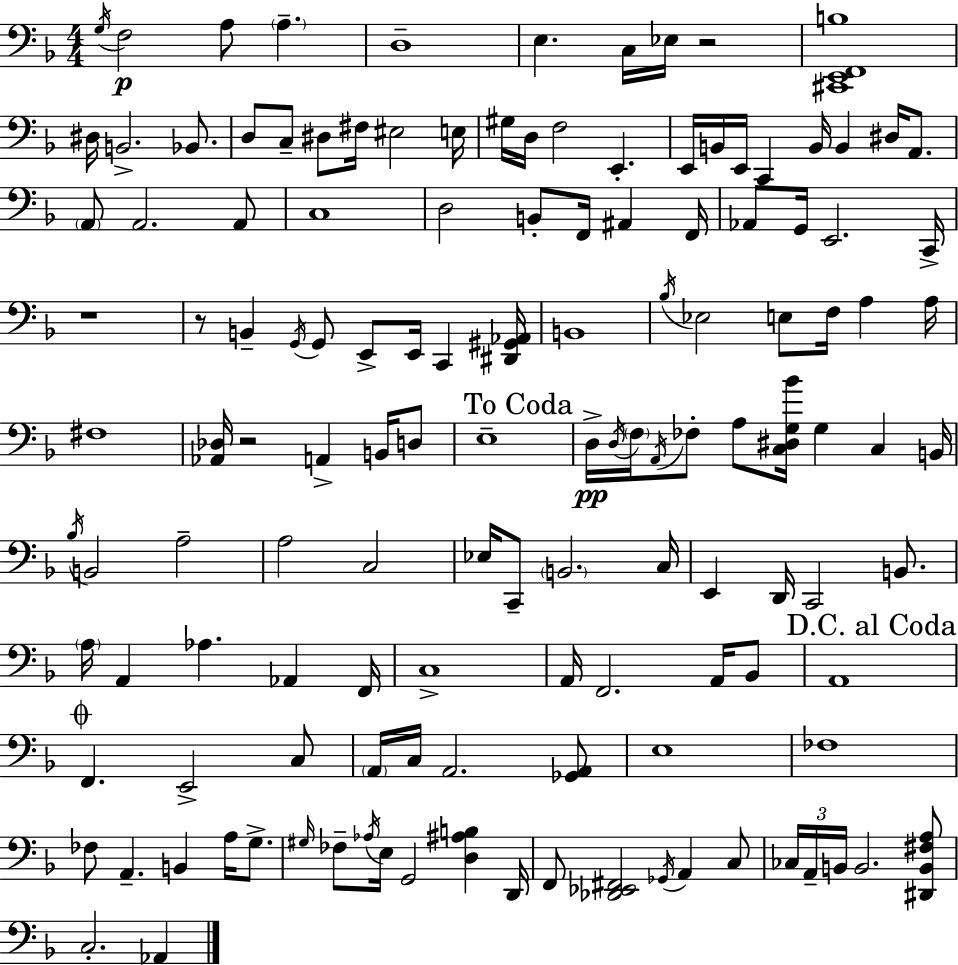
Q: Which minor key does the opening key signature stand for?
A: D minor